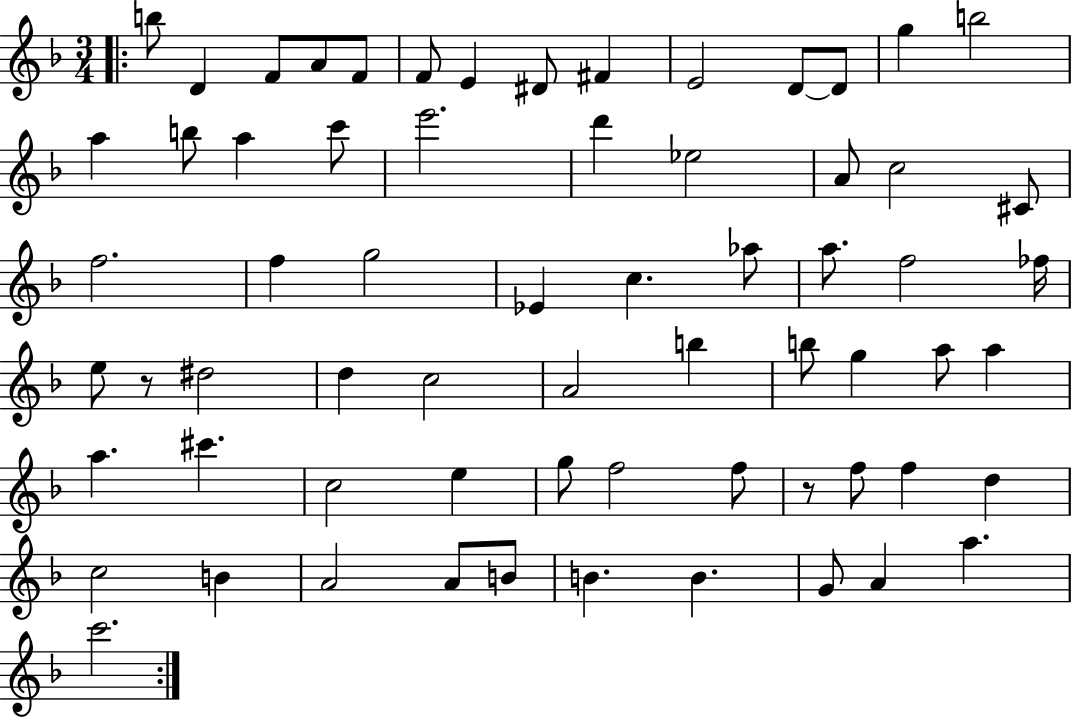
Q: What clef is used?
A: treble